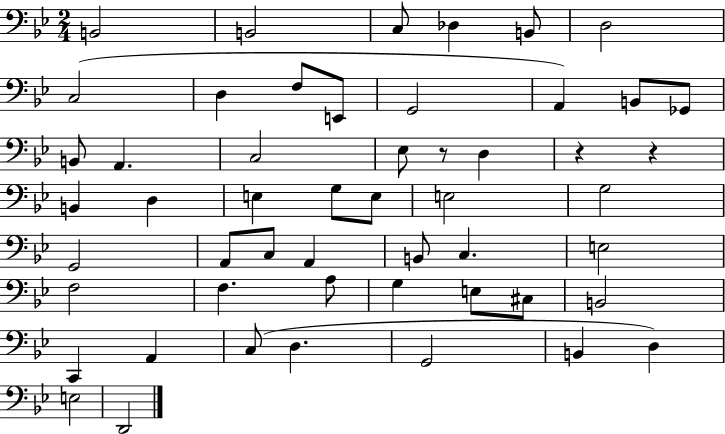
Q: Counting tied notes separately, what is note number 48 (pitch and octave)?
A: E3